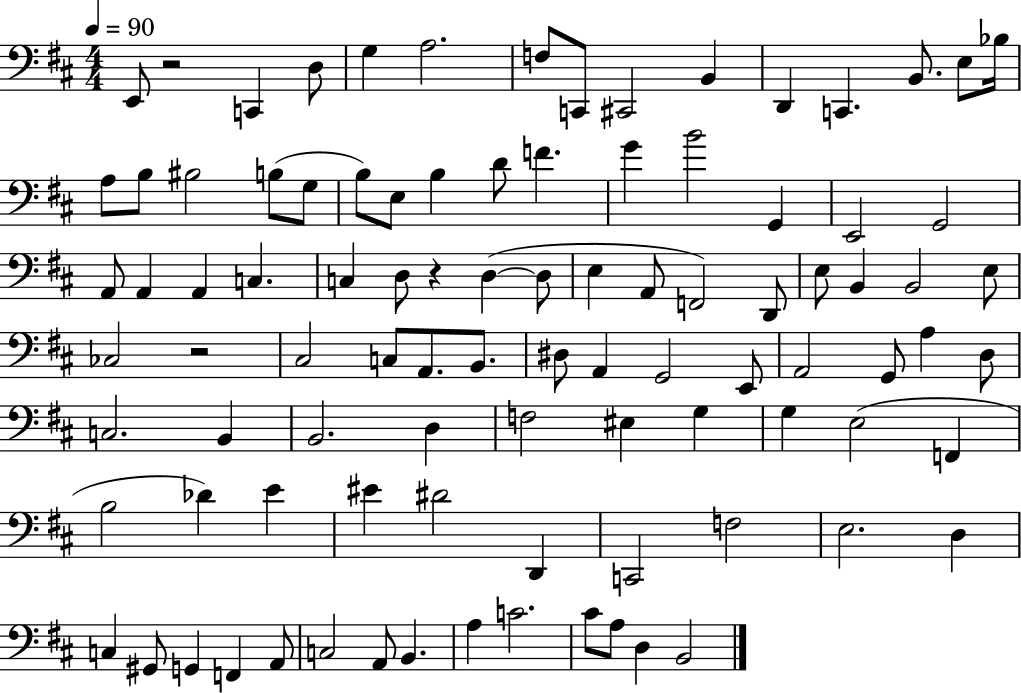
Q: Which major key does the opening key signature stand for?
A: D major